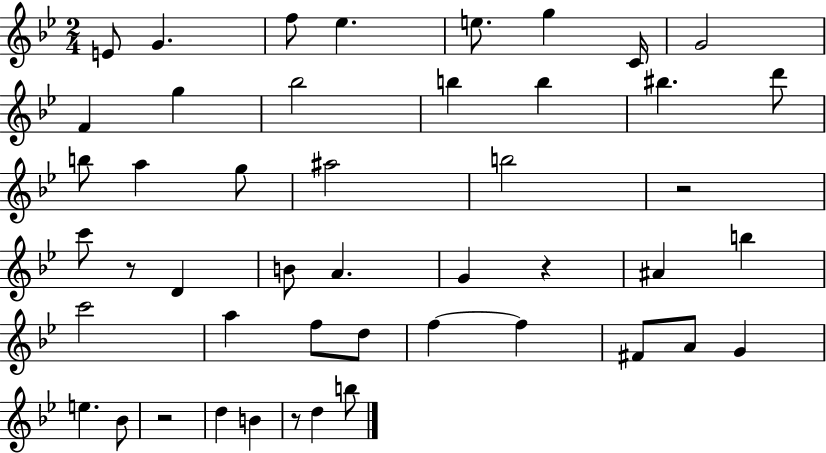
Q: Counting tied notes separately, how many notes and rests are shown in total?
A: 47